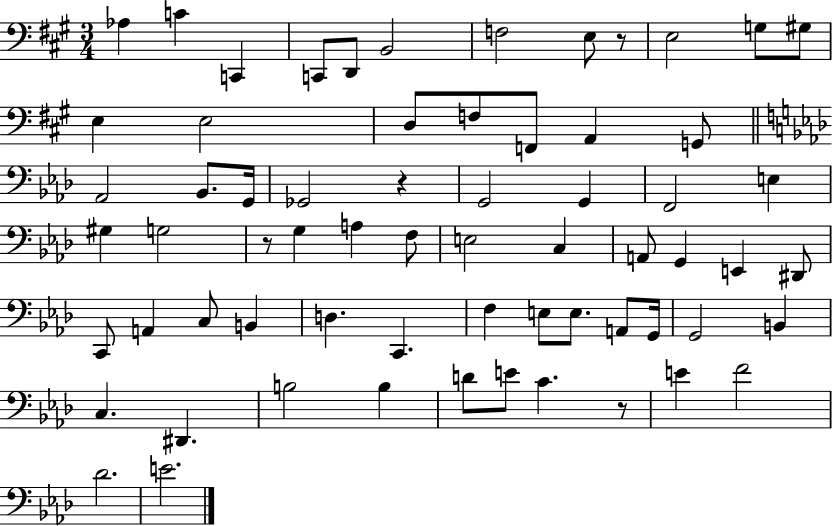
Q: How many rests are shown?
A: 4